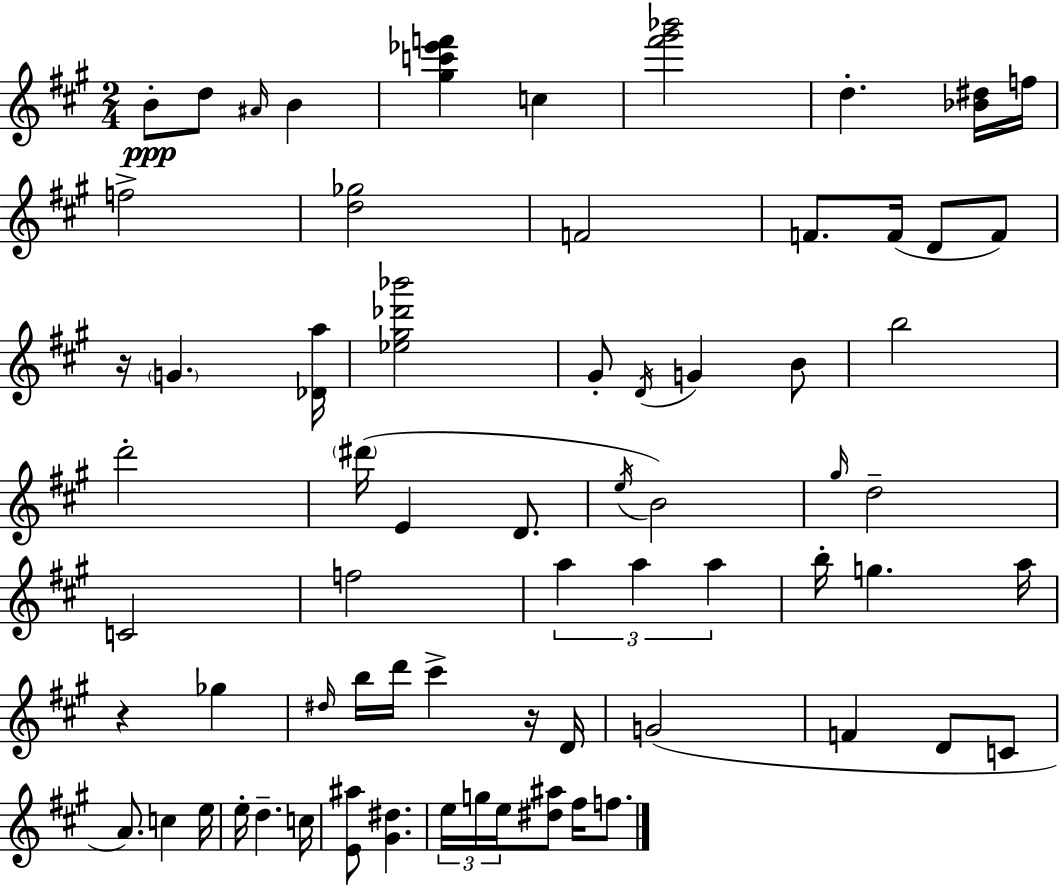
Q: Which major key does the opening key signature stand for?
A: A major